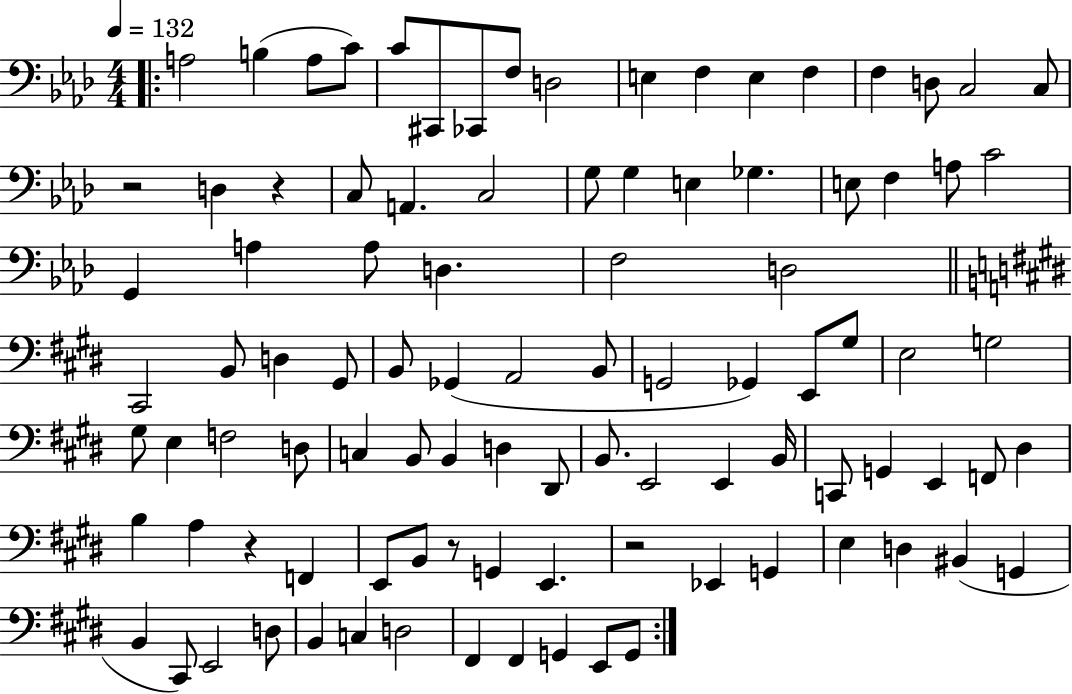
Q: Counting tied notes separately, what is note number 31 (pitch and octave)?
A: A3